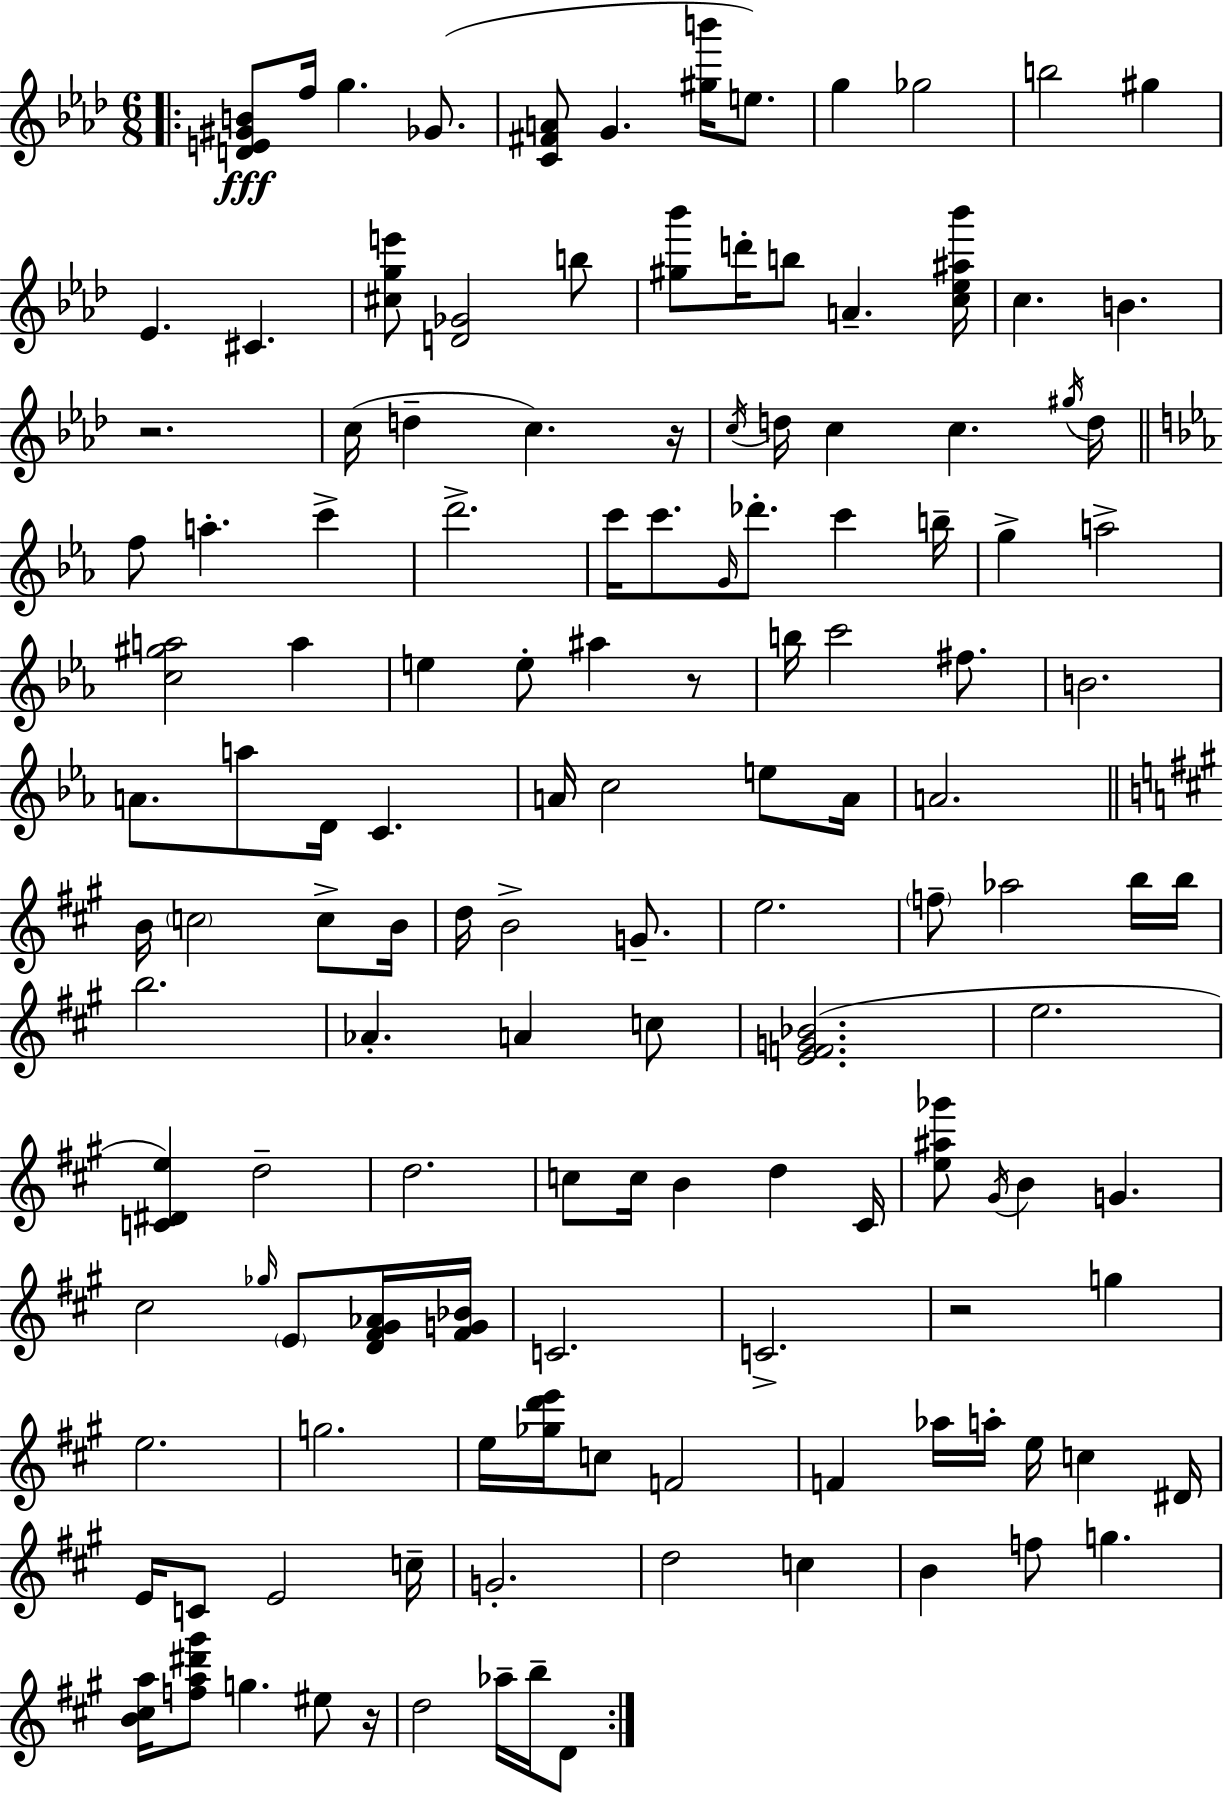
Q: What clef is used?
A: treble